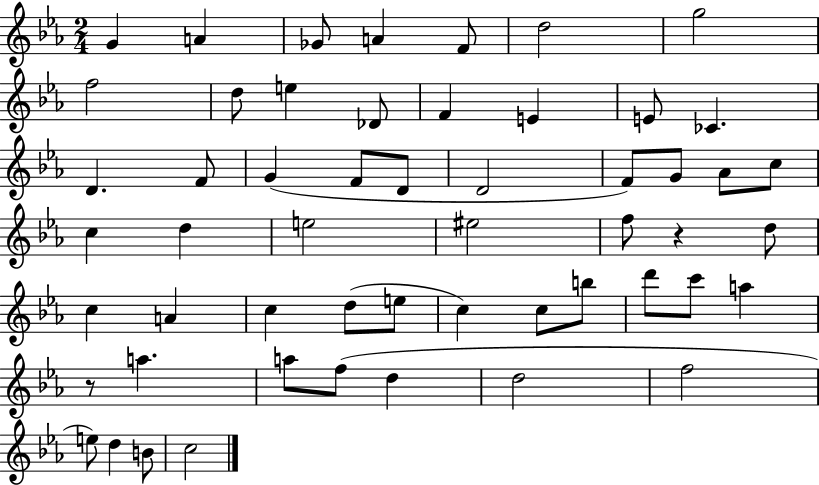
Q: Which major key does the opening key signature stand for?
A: Eb major